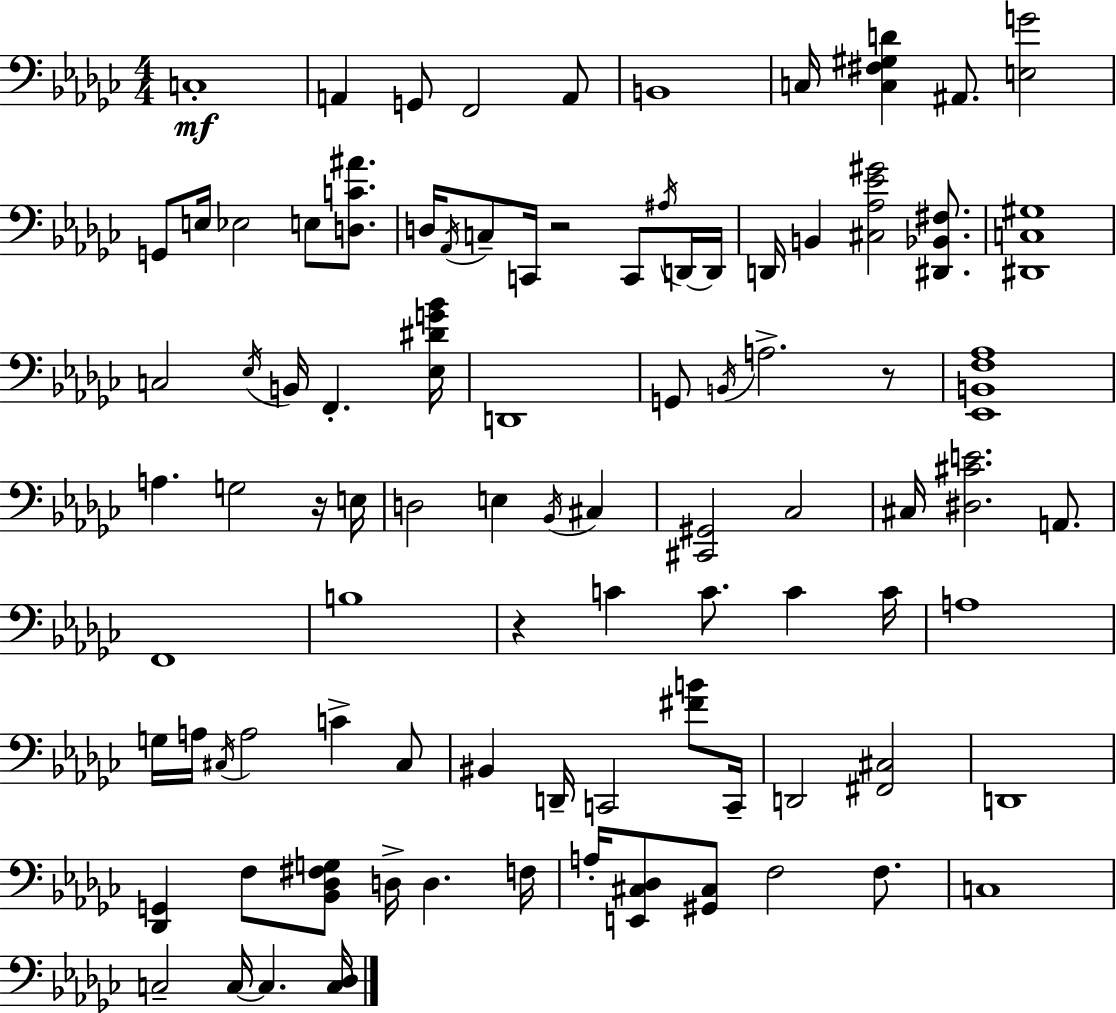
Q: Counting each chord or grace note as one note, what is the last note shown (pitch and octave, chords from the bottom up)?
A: [C3,Db3]